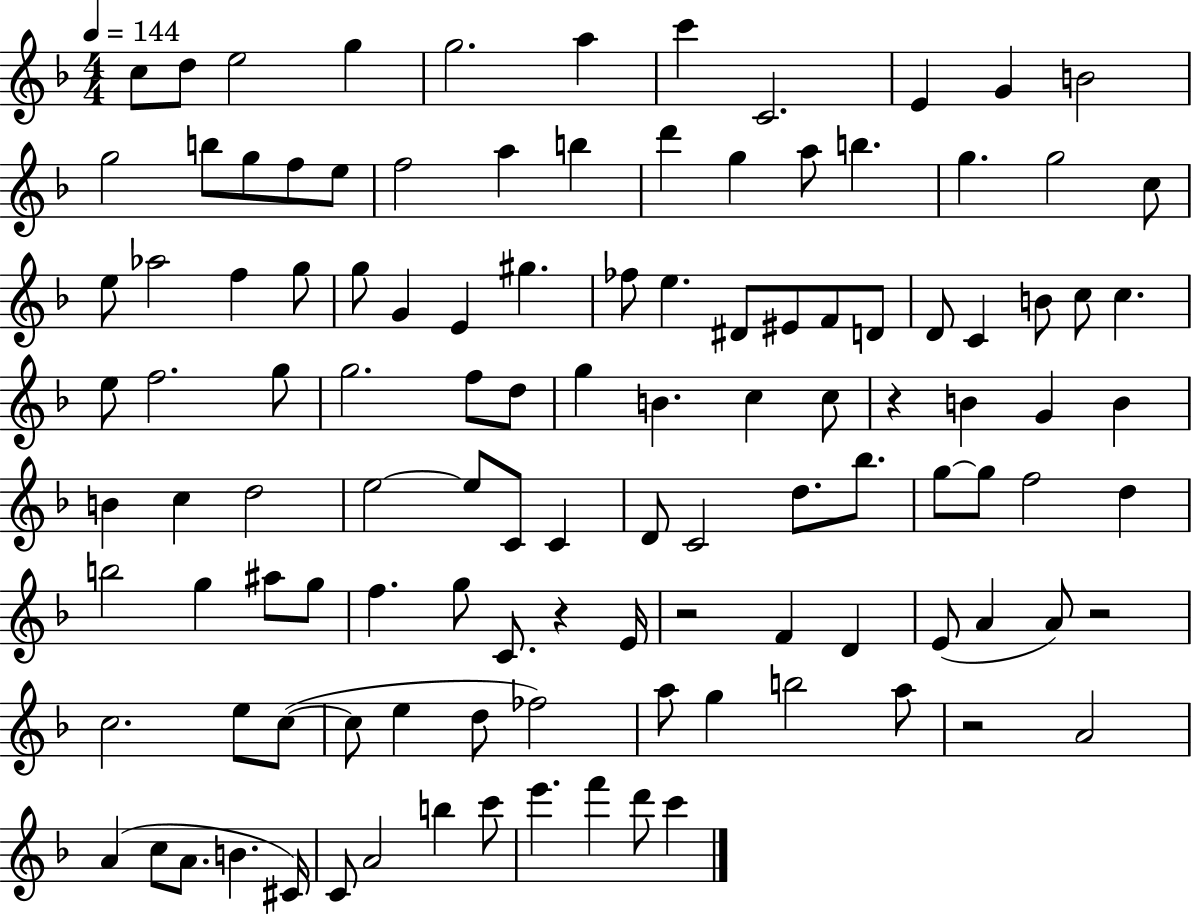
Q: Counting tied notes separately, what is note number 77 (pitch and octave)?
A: G5